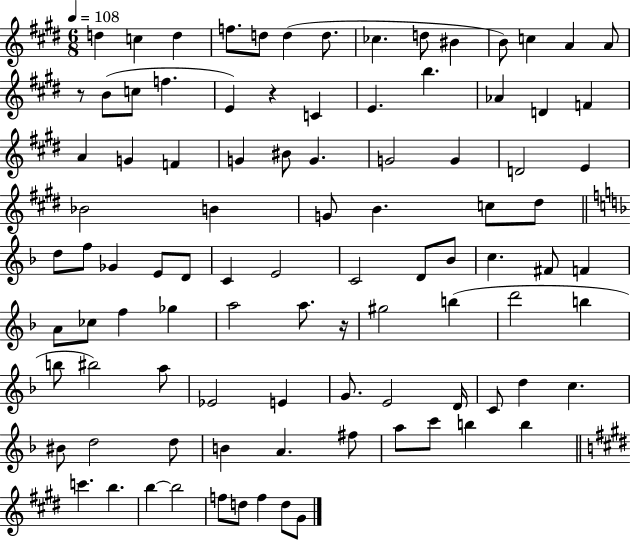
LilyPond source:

{
  \clef treble
  \numericTimeSignature
  \time 6/8
  \key e \major
  \tempo 4 = 108
  d''4 c''4 d''4 | f''8. d''8 d''4( d''8. | ces''4. d''8 bis'4 | b'8) c''4 a'4 a'8 | \break r8 b'8( c''8 f''4. | e'4) r4 c'4 | e'4. b''4. | aes'4 d'4 f'4 | \break a'4 g'4 f'4 | g'4 bis'8 g'4. | g'2 g'4 | d'2 e'4 | \break bes'2 b'4 | g'8 b'4. c''8 dis''8 | \bar "||" \break \key f \major d''8 f''8 ges'4 e'8 d'8 | c'4 e'2 | c'2 d'8 bes'8 | c''4. fis'8 f'4 | \break a'8 ces''8 f''4 ges''4 | a''2 a''8. r16 | gis''2 b''4( | d'''2 b''4 | \break b''8 bis''2) a''8 | ees'2 e'4 | g'8. e'2 d'16 | c'8 d''4 c''4. | \break bis'8 d''2 d''8 | b'4 a'4. fis''8 | a''8 c'''8 b''4 b''4 | \bar "||" \break \key e \major c'''4. b''4. | b''4~ b''2 | f''8 d''8 f''4 d''8 gis'8 | \bar "|."
}